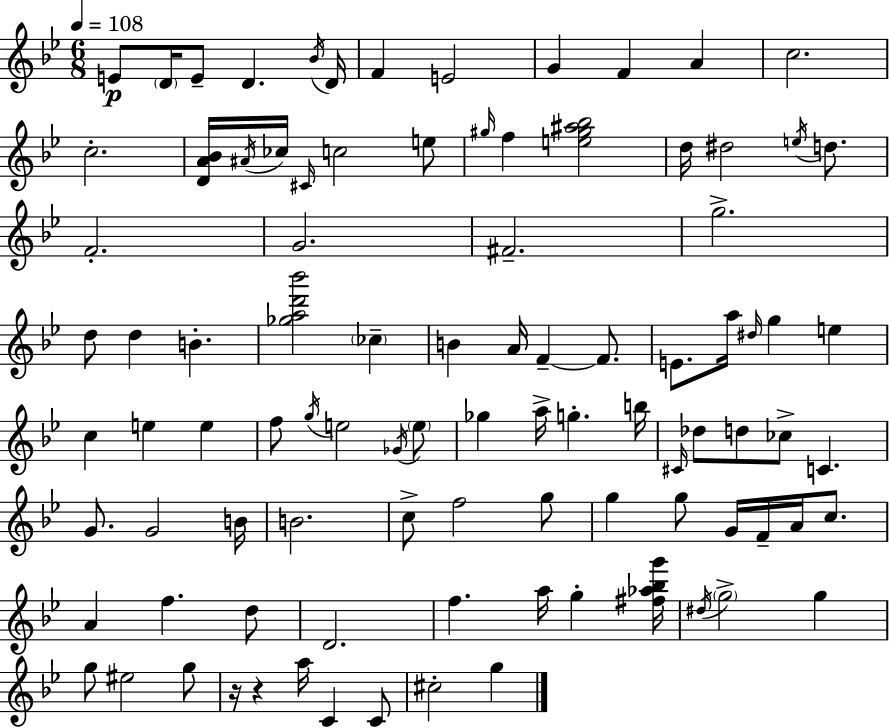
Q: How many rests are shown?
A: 2